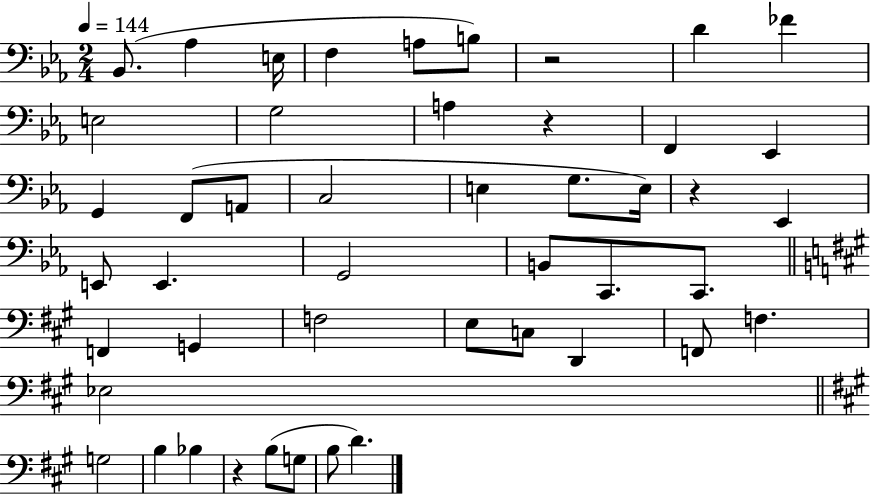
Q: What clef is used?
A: bass